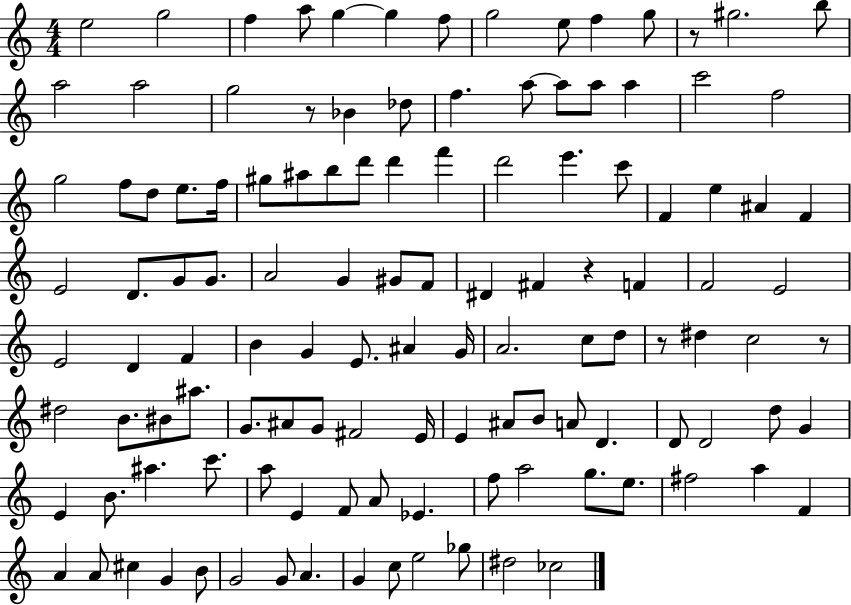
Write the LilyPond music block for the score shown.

{
  \clef treble
  \numericTimeSignature
  \time 4/4
  \key c \major
  e''2 g''2 | f''4 a''8 g''4~ g''4 f''8 | g''2 e''8 f''4 g''8 | r8 gis''2. b''8 | \break a''2 a''2 | g''2 r8 bes'4 des''8 | f''4. a''8~ a''8 a''8 a''4 | c'''2 f''2 | \break g''2 f''8 d''8 e''8. f''16 | gis''8 ais''8 b''8 d'''8 d'''4 f'''4 | d'''2 e'''4. c'''8 | f'4 e''4 ais'4 f'4 | \break e'2 d'8. g'8 g'8. | a'2 g'4 gis'8 f'8 | dis'4 fis'4 r4 f'4 | f'2 e'2 | \break e'2 d'4 f'4 | b'4 g'4 e'8. ais'4 g'16 | a'2. c''8 d''8 | r8 dis''4 c''2 r8 | \break dis''2 b'8. bis'8 ais''8. | g'8. ais'8 g'8 fis'2 e'16 | e'4 ais'8 b'8 a'8 d'4. | d'8 d'2 d''8 g'4 | \break e'4 b'8. ais''4. c'''8. | a''8 e'4 f'8 a'8 ees'4. | f''8 a''2 g''8. e''8. | fis''2 a''4 f'4 | \break a'4 a'8 cis''4 g'4 b'8 | g'2 g'8 a'4. | g'4 c''8 e''2 ges''8 | dis''2 ces''2 | \break \bar "|."
}